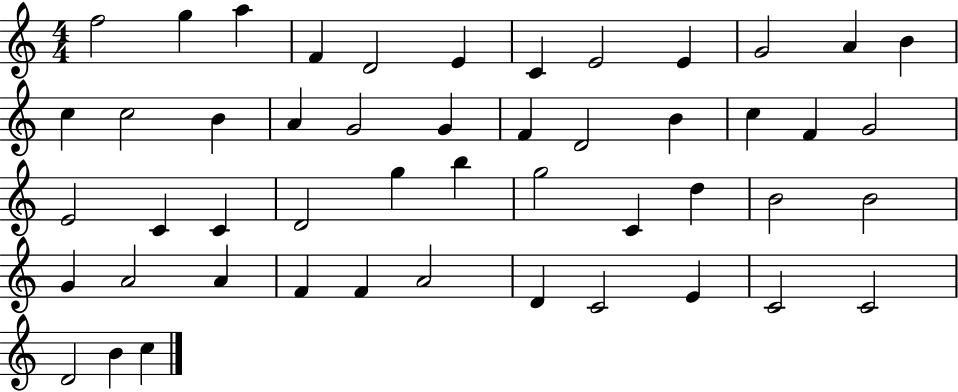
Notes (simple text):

F5/h G5/q A5/q F4/q D4/h E4/q C4/q E4/h E4/q G4/h A4/q B4/q C5/q C5/h B4/q A4/q G4/h G4/q F4/q D4/h B4/q C5/q F4/q G4/h E4/h C4/q C4/q D4/h G5/q B5/q G5/h C4/q D5/q B4/h B4/h G4/q A4/h A4/q F4/q F4/q A4/h D4/q C4/h E4/q C4/h C4/h D4/h B4/q C5/q